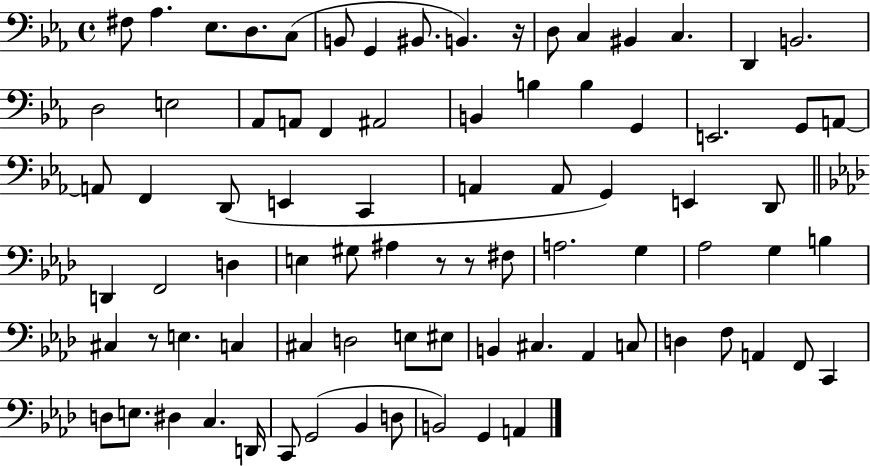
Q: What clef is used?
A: bass